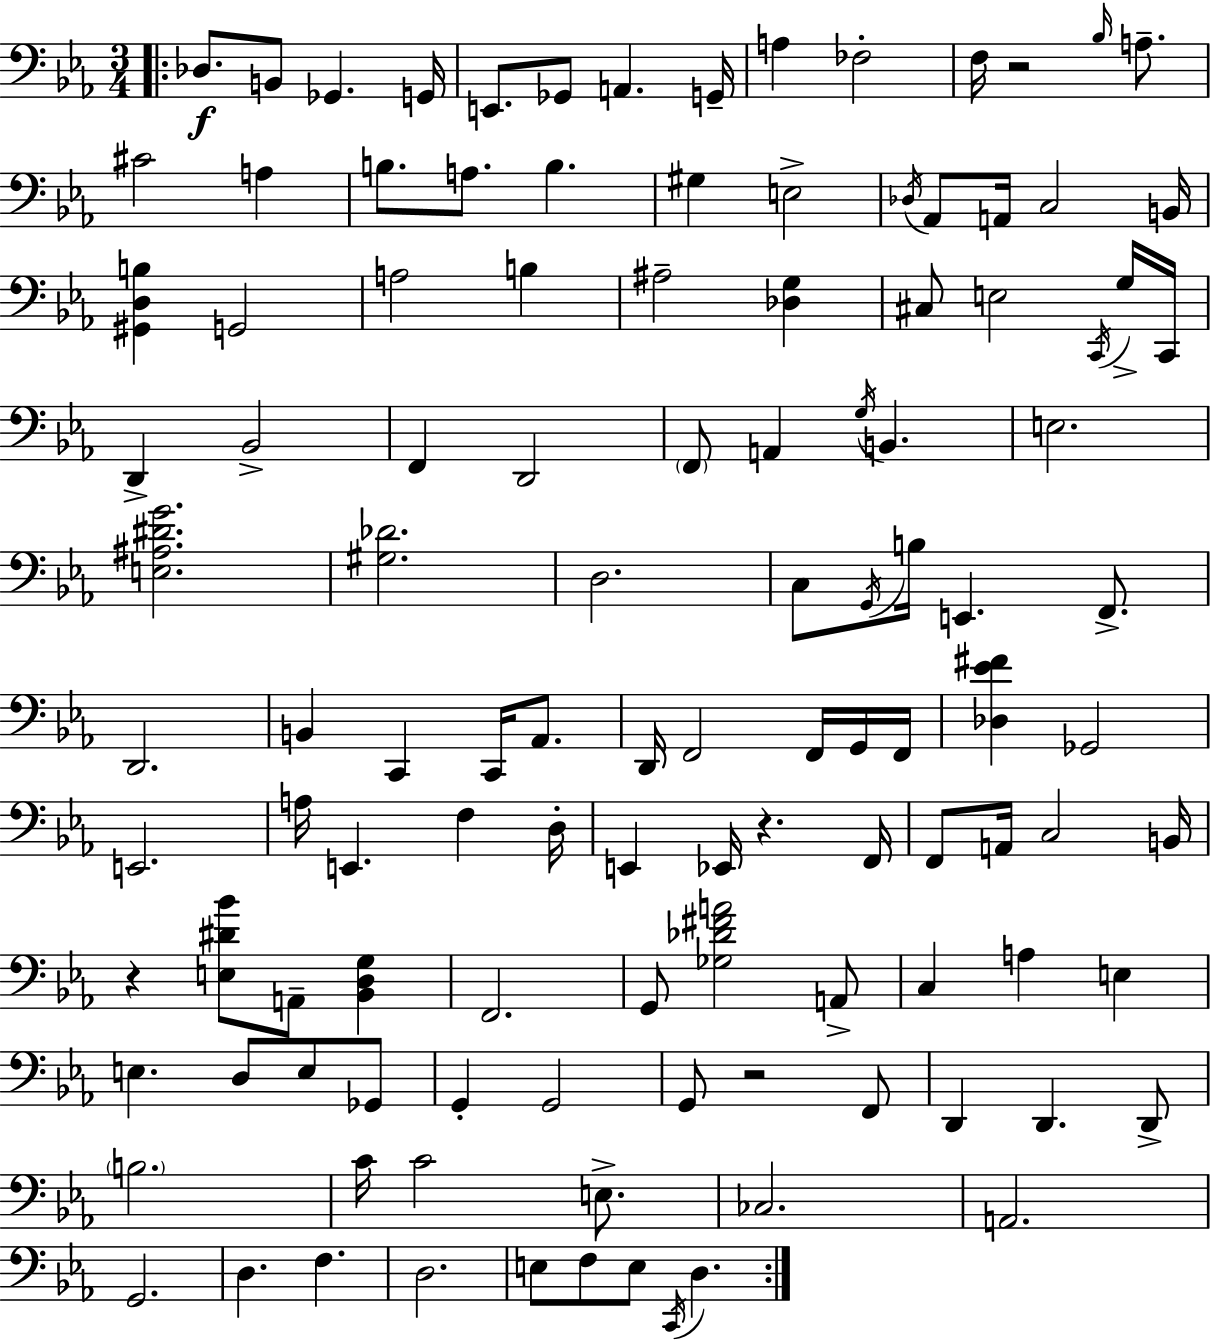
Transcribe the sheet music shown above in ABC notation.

X:1
T:
M:3/4
L:1/8
K:Cm clef=bass
|: !f!_D,3/2 =B,, _G,,3 =G,,/2 | =E,,3/2 _G,, =A,,3 !tenuto!=G,,/2 | =A,2 ._F,4 | F,/2 z4 {B,/2} !tenuto!=A,3/2 |
^C4 =A,2 | =B,3/2 =A,3/2 =B,3 | ^G,2 !accent!=E,4 | {/_D,/2} A,, =A,,/2 C,4 =B,,/2 |
[^G,,D,=B,]2 =G,,4 | =A,4 =B,2 | !tenuto!^A,4 [_D,G,]2 | ^C, =E,4 {/=C,,/2} !accent!G,/2 =C,,/2 |
!accent!D,,2 !accent!B,,4 | F,,2 D,,4 | F,, =A,,2 {/G,/2} =B,,3 | =E,6 |
[=E,^A,^DG]6 | [^G,_D]6 | D,6 | C, {/G,,/2} =B,/2 =E,,3 !accent!F,,3/2 |
D,,6 | =B,,2 C,,2 C,,/2 A,,3/2 | D,,/2 F,,4 F,,/2 G,,/2 F,,/2 | [_D,E^F]2 _G,,4 |
=E,,6 | =A,/2 =E,,3 F,2 .D,/2 | =E,,2 _E,,/2 z3 F,,/2 | F,, =A,,/2 C,4 =B,,/2 |
z2 [=E,^DB] !tenuto!=A,, [B,,=D,G,]2 | F,,6 | G,, [_G,_D^F=A]4 !accent!=A,, | C,2 =A,2 =E,2 |
=E,3 D, =E, _G,, | .G,,2 G,,4 | G,, z4 F,, | D,,2 D,,3 !accent!D,, |
=B,6 | C/2 C4 !accent!=E,3/2 | _C,6 | =A,,6 |
G,,6 | D,3 F,3 | D,6 | =E, F, =E, {/C,,/2} D,3 :|